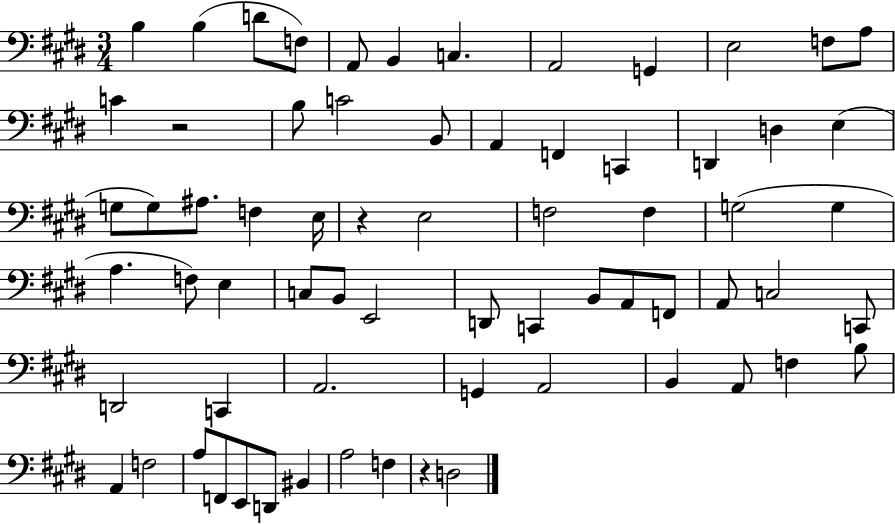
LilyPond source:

{
  \clef bass
  \numericTimeSignature
  \time 3/4
  \key e \major
  b4 b4( d'8 f8) | a,8 b,4 c4. | a,2 g,4 | e2 f8 a8 | \break c'4 r2 | b8 c'2 b,8 | a,4 f,4 c,4 | d,4 d4 e4( | \break g8 g8) ais8. f4 e16 | r4 e2 | f2 f4 | g2( g4 | \break a4. f8) e4 | c8 b,8 e,2 | d,8 c,4 b,8 a,8 f,8 | a,8 c2 c,8 | \break d,2 c,4 | a,2. | g,4 a,2 | b,4 a,8 f4 b8 | \break a,4 f2 | a8 f,8 e,8 d,8 bis,4 | a2 f4 | r4 d2 | \break \bar "|."
}